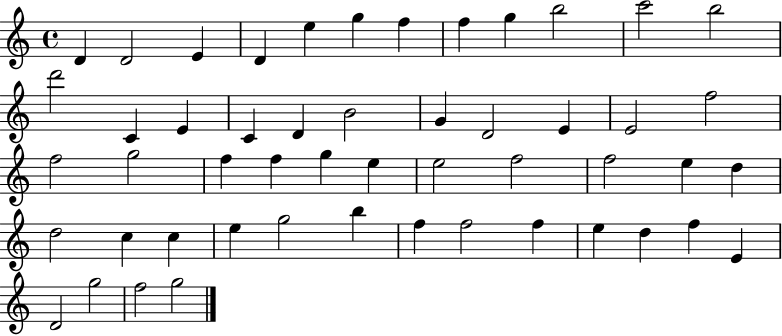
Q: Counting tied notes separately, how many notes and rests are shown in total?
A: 51